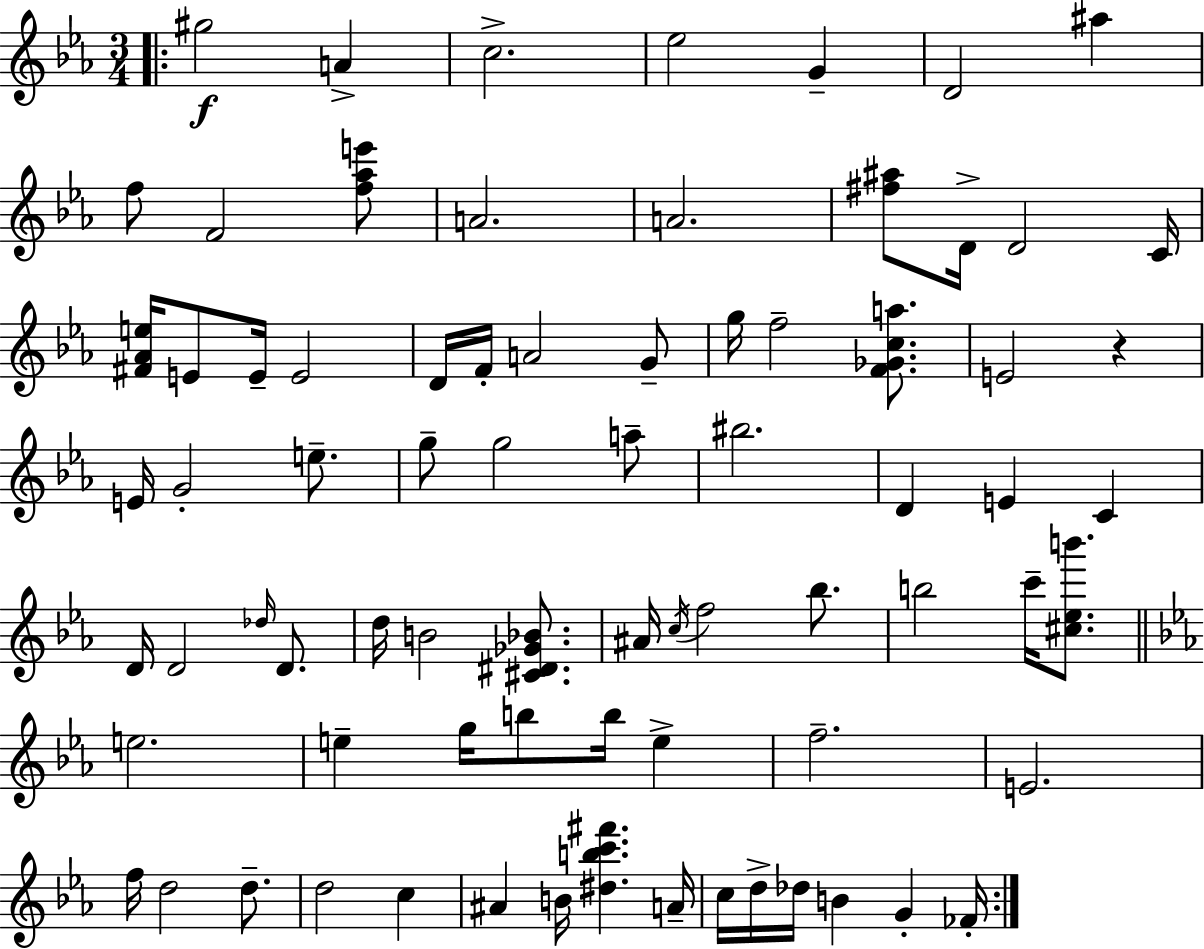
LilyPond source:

{
  \clef treble
  \numericTimeSignature
  \time 3/4
  \key c \minor
  \repeat volta 2 { \bar ".|:" gis''2\f a'4-> | c''2.-> | ees''2 g'4-- | d'2 ais''4 | \break f''8 f'2 <f'' aes'' e'''>8 | a'2. | a'2. | <fis'' ais''>8 d'16-> d'2 c'16 | \break <fis' aes' e''>16 e'8 e'16-- e'2 | d'16 f'16-. a'2 g'8-- | g''16 f''2-- <f' ges' c'' a''>8. | e'2 r4 | \break e'16 g'2-. e''8.-- | g''8-- g''2 a''8-- | bis''2. | d'4 e'4 c'4 | \break d'16 d'2 \grace { des''16 } d'8. | d''16 b'2 <cis' dis' ges' bes'>8. | ais'16 \acciaccatura { c''16 } f''2 bes''8. | b''2 c'''16-- <cis'' ees'' b'''>8. | \break \bar "||" \break \key c \minor e''2. | e''4-- g''16 b''8 b''16 e''4-> | f''2.-- | e'2. | \break f''16 d''2 d''8.-- | d''2 c''4 | ais'4 b'16 <dis'' b'' c''' fis'''>4. a'16-- | c''16 d''16-> des''16 b'4 g'4-. fes'16-. | \break }
}